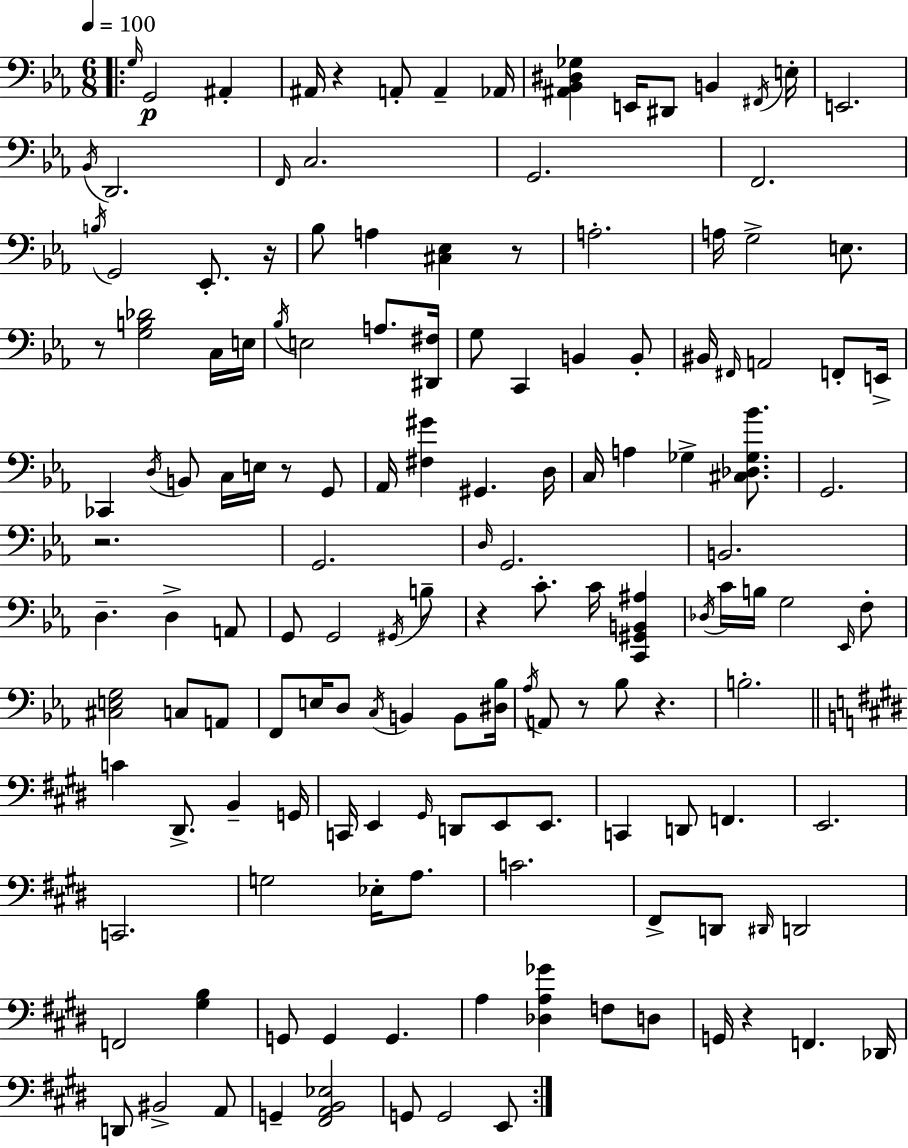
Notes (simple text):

{G3/s} G2/h A#2/q A#2/s R/q A2/e A2/q Ab2/s [A#2,Bb2,D#3,Gb3]/q E2/s D#2/e B2/q {F#2/s} E3/s E2/h. {Bb2/s} D2/h. {F2/s} C3/h. G2/h. F2/h. {B3/s} G2/h Eb2/e. R/s Bb3/e A3/q [C#3,Eb3]/q R/e A3/h. A3/s G3/h E3/e. R/e [G3,B3,Db4]/h C3/s E3/s {Bb3/s} E3/h A3/e. [D#2,F#3]/s G3/e C2/q B2/q B2/e B#2/s {F#2/s} A2/h F2/e E2/s Cb2/q {D3/s} B2/e C3/s E3/s R/e G2/e Ab2/s [F#3,G#4]/q G#2/q. D3/s C3/s A3/q Gb3/q [C#3,Db3,Gb3,Bb4]/e. G2/h. R/h. G2/h. {D3/s} G2/h. B2/h. D3/q. D3/q A2/e G2/e G2/h {G#2/s} B3/e R/q C4/e. C4/s [C2,G#2,B2,A#3]/q {Db3/s} C4/s B3/s G3/h {Eb2/s} F3/e [C#3,E3,G3]/h C3/e A2/e F2/e E3/s D3/e {C3/s} B2/q B2/e [D#3,Bb3]/s {Ab3/s} A2/e R/e Bb3/e R/q. B3/h. C4/q D#2/e. B2/q G2/s C2/s E2/q {G#2/s} D2/e E2/e E2/e. C2/q D2/e F2/q. E2/h. C2/h. G3/h Eb3/s A3/e. C4/h. F#2/e D2/e {D#2/s} D2/h F2/h [G#3,B3]/q G2/e G2/q G2/q. A3/q [Db3,A3,Gb4]/q F3/e D3/e G2/s R/q F2/q. Db2/s D2/e B#2/h A2/e G2/q [F#2,A2,B2,Eb3]/h G2/e G2/h E2/e